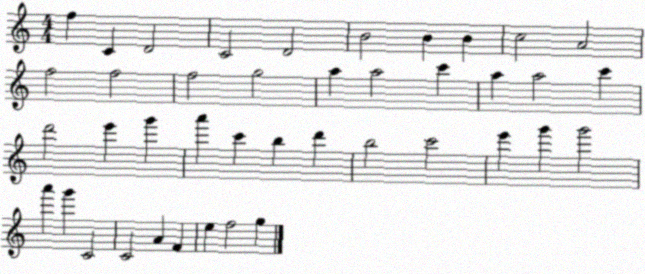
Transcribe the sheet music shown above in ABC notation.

X:1
T:
M:4/4
L:1/8
K:C
f2 C2 D4 | C4 D4 | B4 B2 B2 | c4 A4 |
f4 f4 | f4 g4 | a2 a4 c'2 | a2 a4 c'2 |
d'4 e'2 g'2 | a'2 c'2 b2 d'2 | b4 c'4 | e'2 g'2 g'4 |
a'2 g'2 C4 | C4 A2 F2 | e2 f4 g2 |]